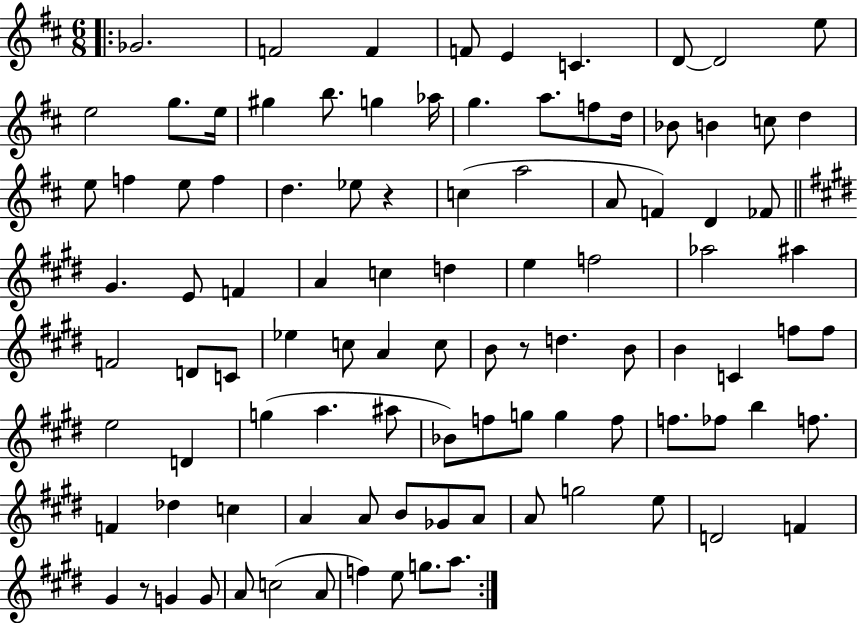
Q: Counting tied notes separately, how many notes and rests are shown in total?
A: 100